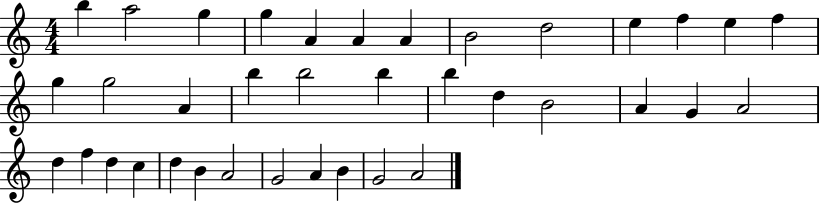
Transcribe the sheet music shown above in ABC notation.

X:1
T:
M:4/4
L:1/8
K:C
b2 a4 g2 | g2 A2 A2 A2 | B4 d4 | e2 f2 e2 f2 |
g2 g4 A2 | b2 b4 b2 | b2 d2 B4 | A2 G2 A4 |
d2 f2 d2 c2 | d2 B2 A4 | G4 A2 B2 | G4 A4 |]